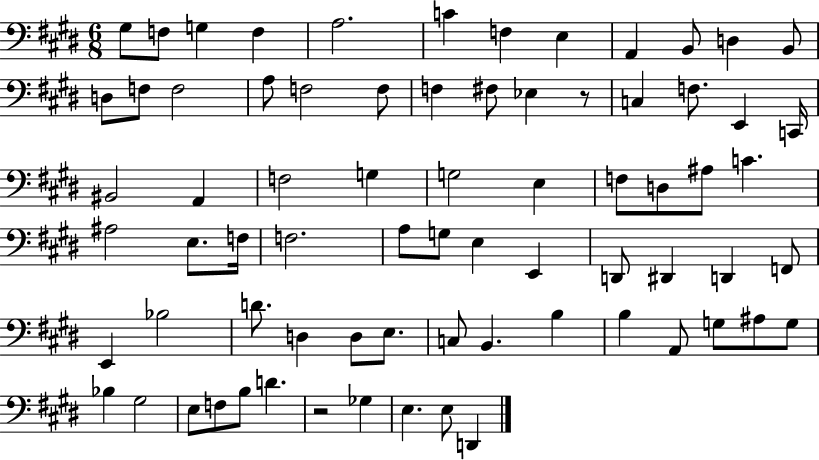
G#3/e F3/e G3/q F3/q A3/h. C4/q F3/q E3/q A2/q B2/e D3/q B2/e D3/e F3/e F3/h A3/e F3/h F3/e F3/q F#3/e Eb3/q R/e C3/q F3/e. E2/q C2/s B#2/h A2/q F3/h G3/q G3/h E3/q F3/e D3/e A#3/e C4/q. A#3/h E3/e. F3/s F3/h. A3/e G3/e E3/q E2/q D2/e D#2/q D2/q F2/e E2/q Bb3/h D4/e. D3/q D3/e E3/e. C3/e B2/q. B3/q B3/q A2/e G3/e A#3/e G3/e Bb3/q G#3/h E3/e F3/e B3/e D4/q. R/h Gb3/q E3/q. E3/e D2/q